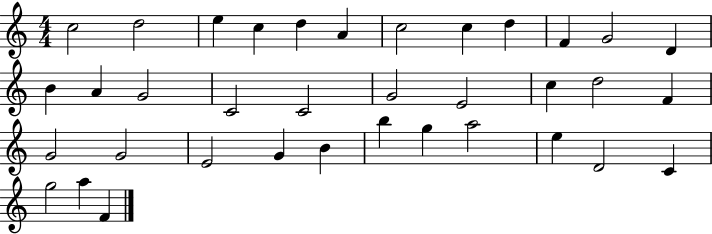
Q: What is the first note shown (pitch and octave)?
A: C5